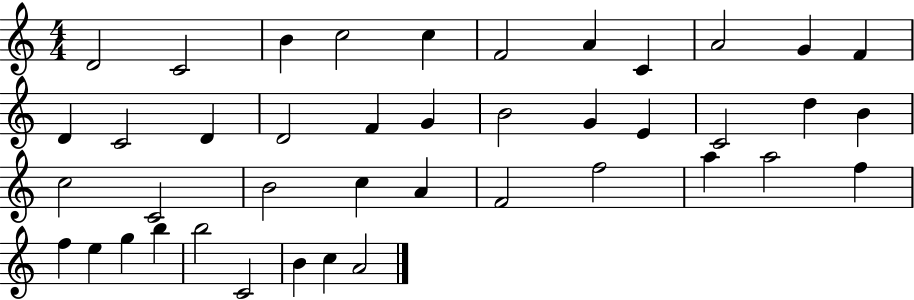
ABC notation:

X:1
T:
M:4/4
L:1/8
K:C
D4 C4 | B2 c4 c2 | F4 A2 C2 | A4 G2 F2 |
D2 C4 D2 | D4 F2 G2 | B4 G2 E2 | C4 d2 B2 |
c4 C4 | B4 c2 A2 | F4 f4 | a2 a4 f2 |
f2 e2 g2 b2 | b4 C4 | B2 c2 A4 |]